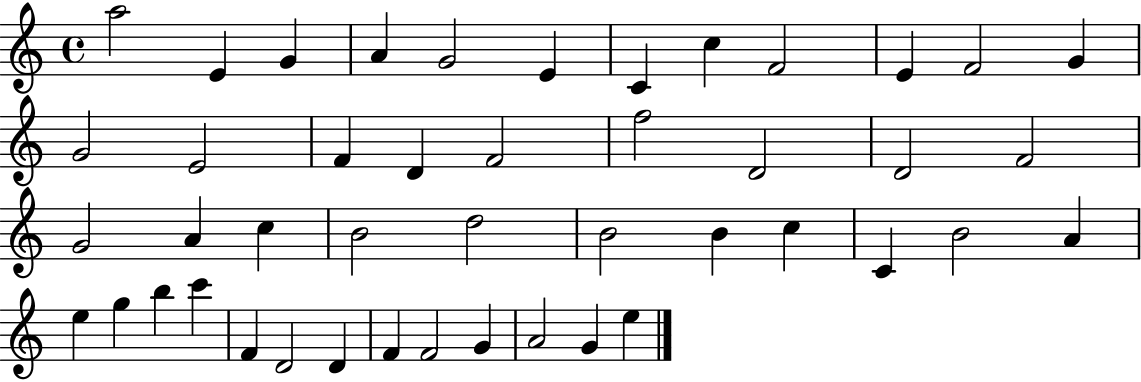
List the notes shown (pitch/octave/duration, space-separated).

A5/h E4/q G4/q A4/q G4/h E4/q C4/q C5/q F4/h E4/q F4/h G4/q G4/h E4/h F4/q D4/q F4/h F5/h D4/h D4/h F4/h G4/h A4/q C5/q B4/h D5/h B4/h B4/q C5/q C4/q B4/h A4/q E5/q G5/q B5/q C6/q F4/q D4/h D4/q F4/q F4/h G4/q A4/h G4/q E5/q